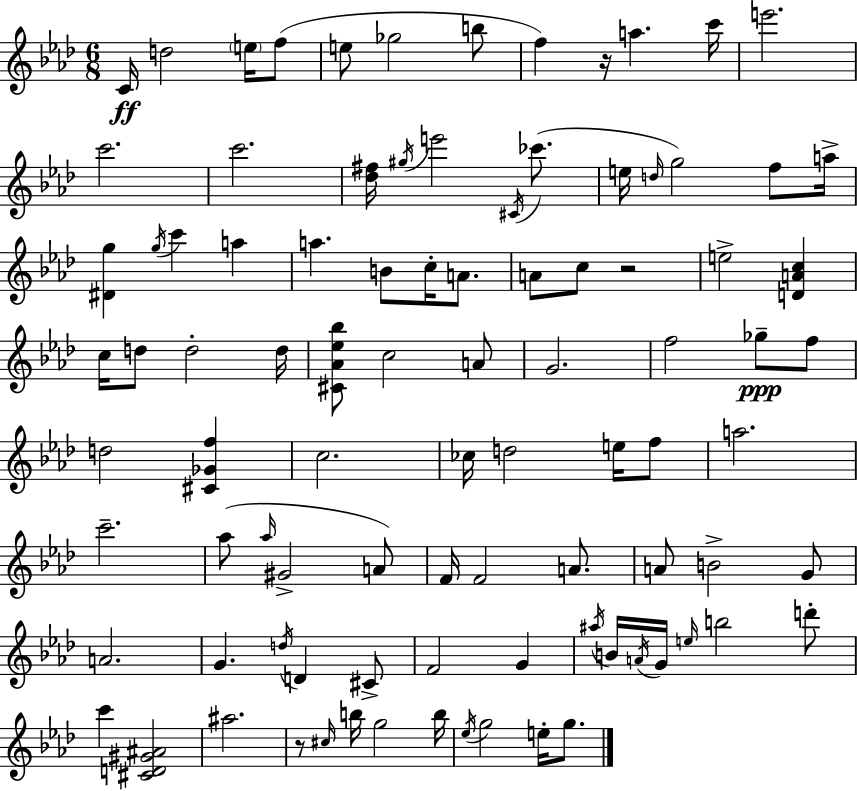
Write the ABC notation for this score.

X:1
T:
M:6/8
L:1/8
K:Fm
!ff!C/2 =d4 =e/2 (f | =e _g4 =b | f2) z/2 =a3 c'/2 | =e'6 |
c'6 | c'6 | [d^f]/2 {/^g/2} =e'4 {/^C/2} (_c'3/2 | =e/2 {=d/2} g4) f !accent!=a/2 |
[^Dg]2 {/g/2} c'2 =a2 | =a3 =B .c/2 =A3/2 | =A c z4 | !accent!=e4 [=D=Ac]2 |
c/2 =d .=d4 =d/2 | [^CAeb] =c4 =A | G6 | f4 !ppp!!tenuto!_g f |
=d4 [^C_Gf]2 | c6 | _c/2 =d4 =e/2 f | =a6 |
!tenuto!c'6 | (a {a/2} !accent!^G4 =A) | F/2 F4 =A3/2 | =A !accent!=B4 G |
=A6 | G3 {/=d/2} =D2 !accent!^C | F4 G2 | {/^a/2} =B/2 {/=A/2} G/2 {=e/2} =b4 .=d' |
c'2 [^C=D^G^A]4 | ^a6 | z {^c/2} =b/2 g4 =b/2 | {/e/2} g4 .=e/2 g3/2 |]